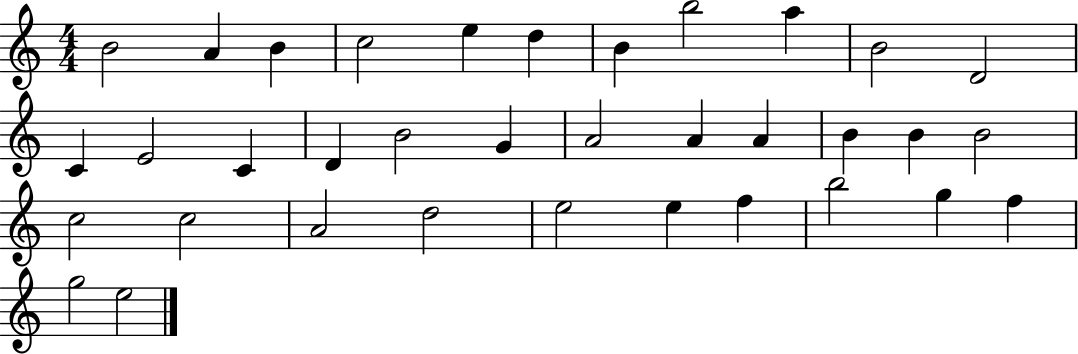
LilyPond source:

{
  \clef treble
  \numericTimeSignature
  \time 4/4
  \key c \major
  b'2 a'4 b'4 | c''2 e''4 d''4 | b'4 b''2 a''4 | b'2 d'2 | \break c'4 e'2 c'4 | d'4 b'2 g'4 | a'2 a'4 a'4 | b'4 b'4 b'2 | \break c''2 c''2 | a'2 d''2 | e''2 e''4 f''4 | b''2 g''4 f''4 | \break g''2 e''2 | \bar "|."
}